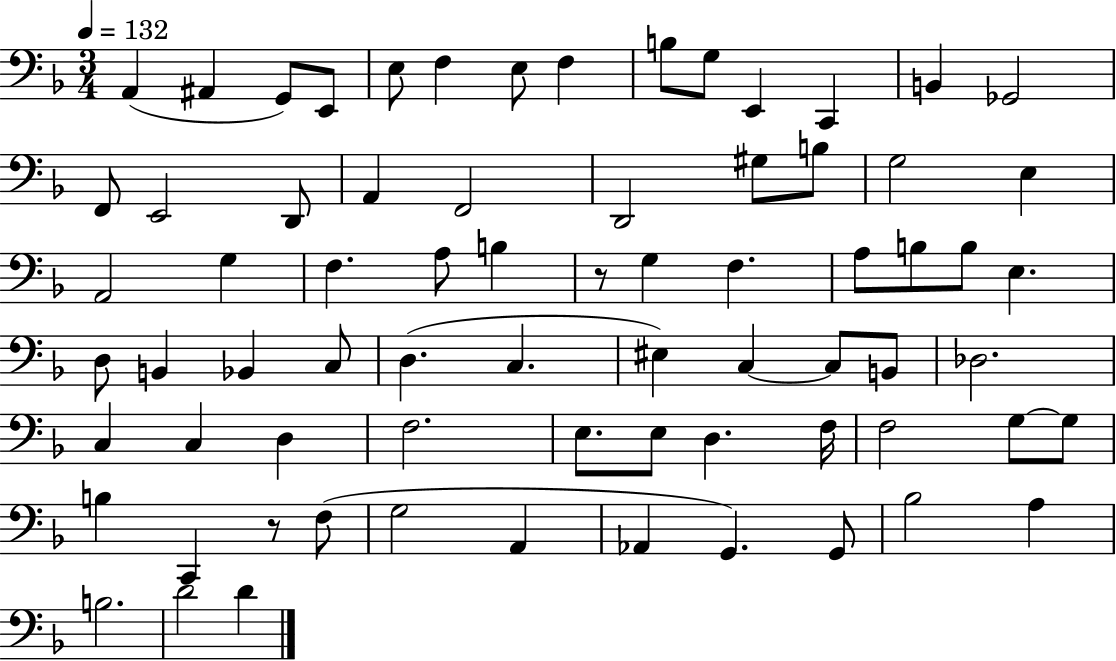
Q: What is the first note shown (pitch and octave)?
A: A2